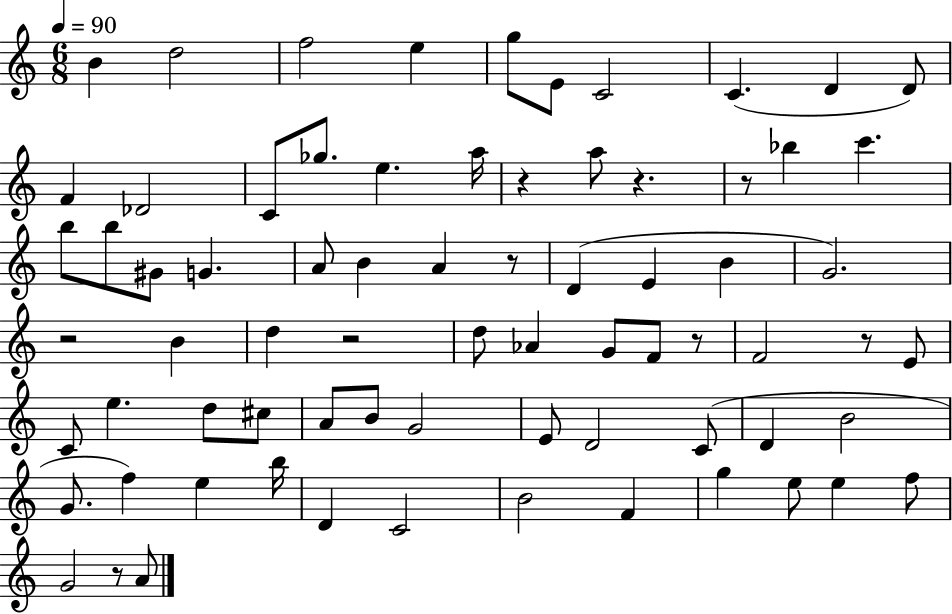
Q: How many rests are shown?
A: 9